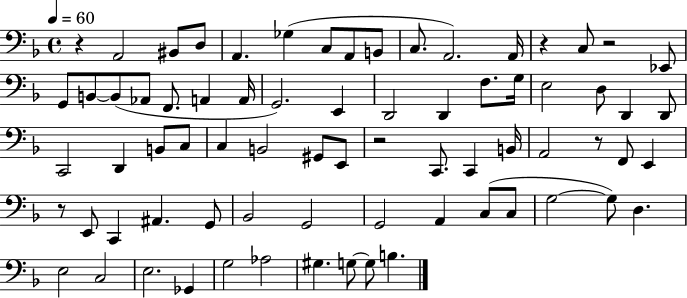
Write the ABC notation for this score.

X:1
T:
M:C
L:1/8
Q:1/4=60
K:F clef=bass
z2 A,,4 ^B,, D, | A,,3 (_G,2 C, A,, =B,, | C,3/2 A,,6) A,,/2 | z2 C, z4 _E,, |
G,, =B,,- (=B,, _A,, F,,3/2 =A,,2 =A,,/2 | G,,6) E,,2 | D,,4 D,,2 F,3/2 G,/2 | E,4 D, D,,2 D,, |
C,,4 D,,2 =B,, C, | C,2 =B,,4 ^G,, E,, | z4 C,,3/2 C,,2 =B,,/2 | A,,4 z F,, E,,2 |
z E,, C,,2 ^A,,3 G,, | B,,4 G,,4 | G,,4 A,,2 (C, C, | G,4- G,) D,3 |
E,4 C,4 | E,6 _G,,2 | G,4 _A,4 | ^G,3 =G,- =G, =B,3 |]